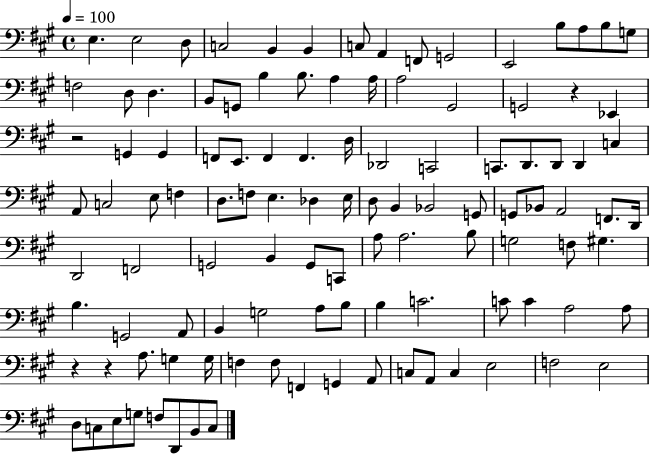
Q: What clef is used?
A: bass